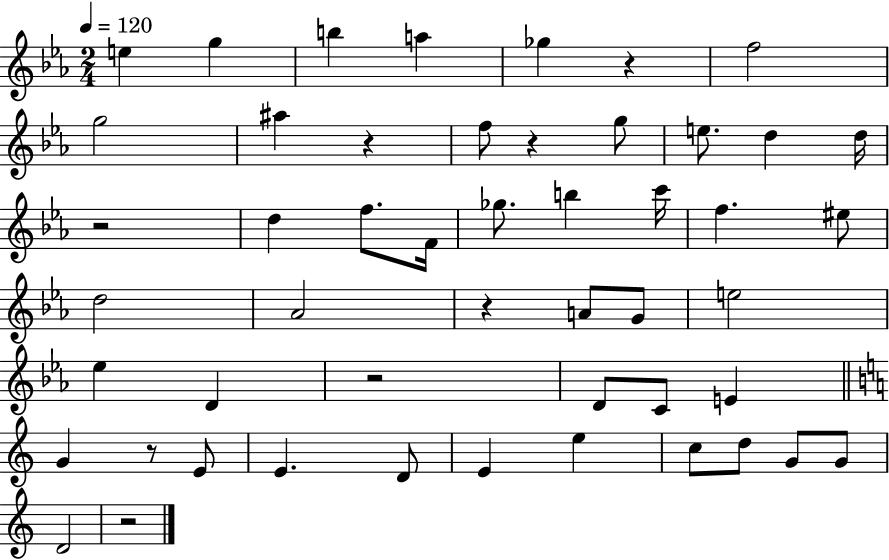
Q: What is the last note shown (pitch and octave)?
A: D4